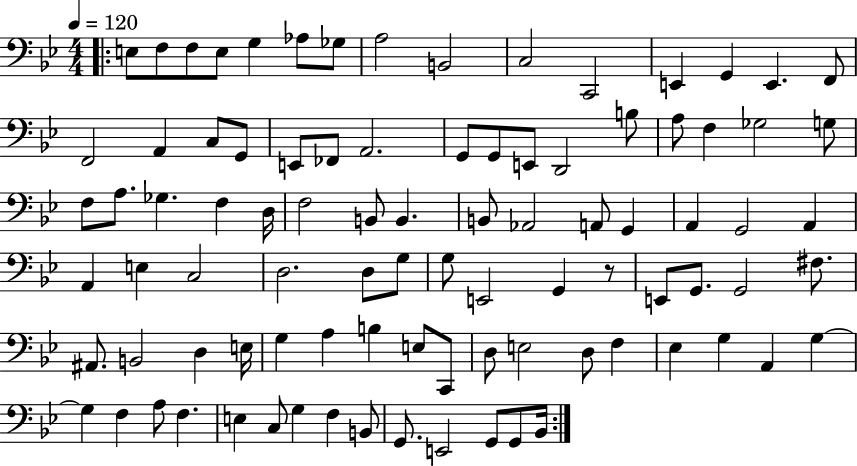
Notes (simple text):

E3/e F3/e F3/e E3/e G3/q Ab3/e Gb3/e A3/h B2/h C3/h C2/h E2/q G2/q E2/q. F2/e F2/h A2/q C3/e G2/e E2/e Fb2/e A2/h. G2/e G2/e E2/e D2/h B3/e A3/e F3/q Gb3/h G3/e F3/e A3/e. Gb3/q. F3/q D3/s F3/h B2/e B2/q. B2/e Ab2/h A2/e G2/q A2/q G2/h A2/q A2/q E3/q C3/h D3/h. D3/e G3/e G3/e E2/h G2/q R/e E2/e G2/e. G2/h F#3/e. A#2/e. B2/h D3/q E3/s G3/q A3/q B3/q E3/e C2/e D3/e E3/h D3/e F3/q Eb3/q G3/q A2/q G3/q G3/q F3/q A3/e F3/q. E3/q C3/e G3/q F3/q B2/e G2/e. E2/h G2/e G2/e Bb2/s